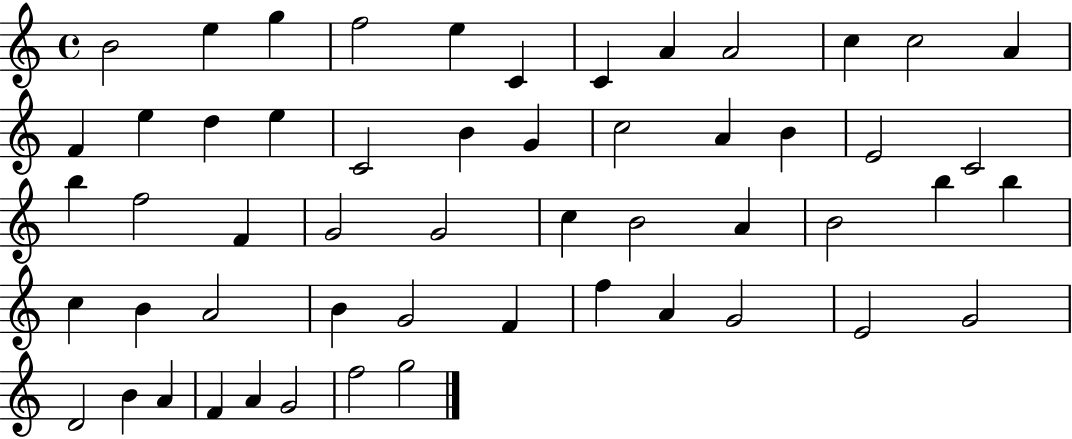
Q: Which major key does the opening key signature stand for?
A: C major